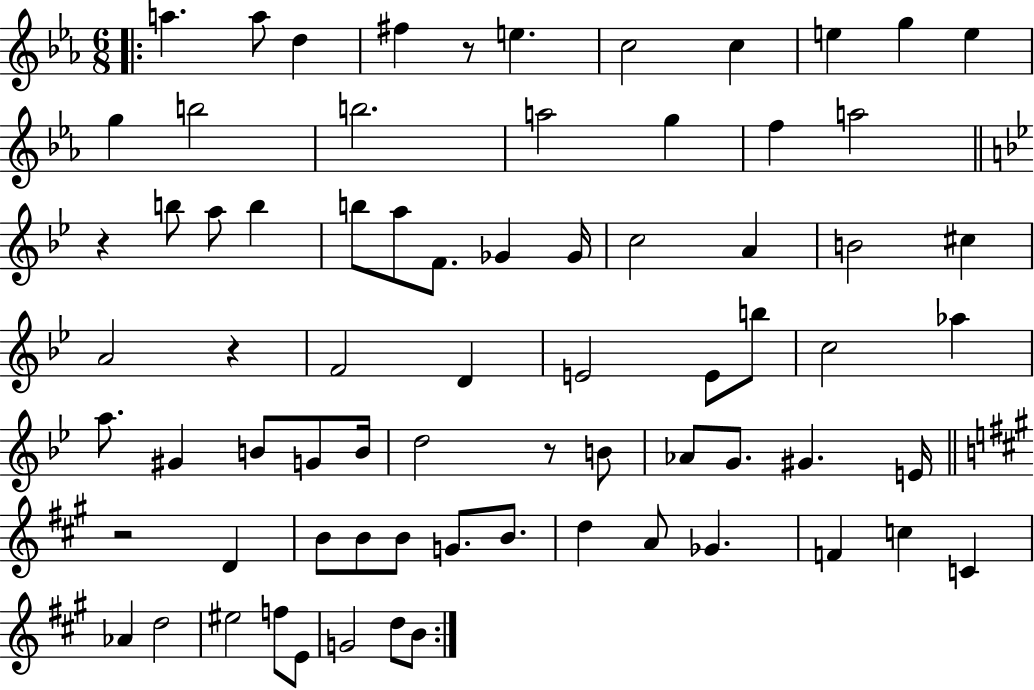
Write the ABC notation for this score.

X:1
T:
M:6/8
L:1/8
K:Eb
|: =a3 =a d2 | ^f2 z =e3 | c4 c2 | =e2 g2 =e2 |
g2 =b4 | =b6 | =a4 g2 | f2 =a4 ||
K:Bb
z2 =b a =b2 | =b a F3/2 _G2 _G/2 | c4 A2 | =B4 ^c2 |
A4 z2 | F4 D2 | =E4 =E =b | c4 _a2 |
a3/2 ^G2 =B =G =B/2 | d4 z =B | _A G3/2 ^G3 =E/2 ||
K:A
z4 D2 | B B B =G3/2 B3/2 | d2 A _G3 | =F2 =c2 =C2 |
_A2 d4 | ^e4 =f =E | =G4 d B :|